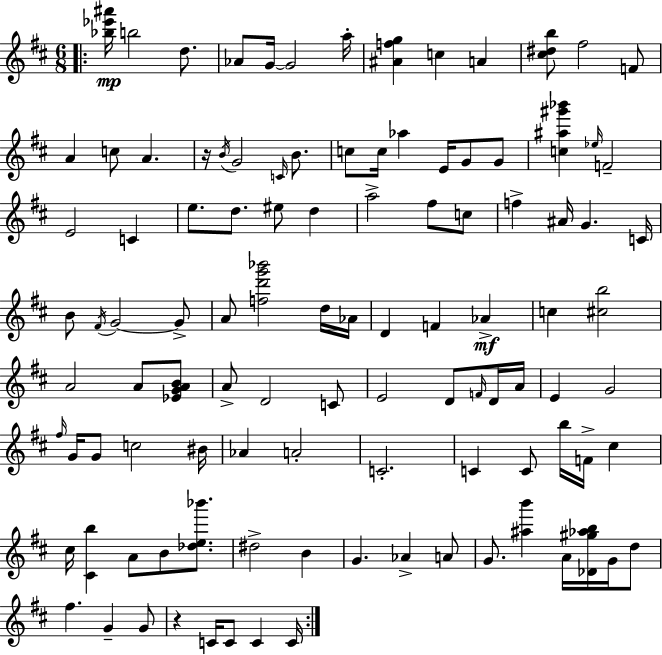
[Bb5,Eb6,A#6]/s B5/h D5/e. Ab4/e G4/s G4/h A5/s [A#4,F5,G5]/q C5/q A4/q [C#5,D#5,B5]/e F#5/h F4/e A4/q C5/e A4/q. R/s {B4/s} G4/h {C4/s} B4/e. C5/e C5/s Ab5/q E4/s G4/e G4/e [C5,A#5,G#6,Bb6]/q {Eb5/s} F4/h E4/h C4/q E5/e. D5/e. E#5/e D5/q A5/h F#5/e C5/e F5/q A#4/s G4/q. C4/s B4/e {F#4/s} G4/h G4/e A4/e [F5,D6,G6,Bb6]/h D5/s Ab4/s D4/q F4/q Ab4/q C5/q [C#5,B5]/h A4/h A4/e [Eb4,G4,A4,B4]/e A4/e D4/h C4/e E4/h D4/e {F4/s} D4/s A4/s E4/q G4/h {F#5/s} G4/s G4/e C5/h B#4/s Ab4/q A4/h C4/h. C4/q C4/e B5/s F4/s C#5/q C#5/s [C#4,B5]/q A4/e B4/e [Db5,E5,Bb6]/e. D#5/h B4/q G4/q. Ab4/q A4/e G4/e. [A#5,B6]/q A4/s [Db4,G#5,Ab5,B5]/s G4/s D5/e F#5/q. G4/q G4/e R/q C4/s C4/e C4/q C4/s